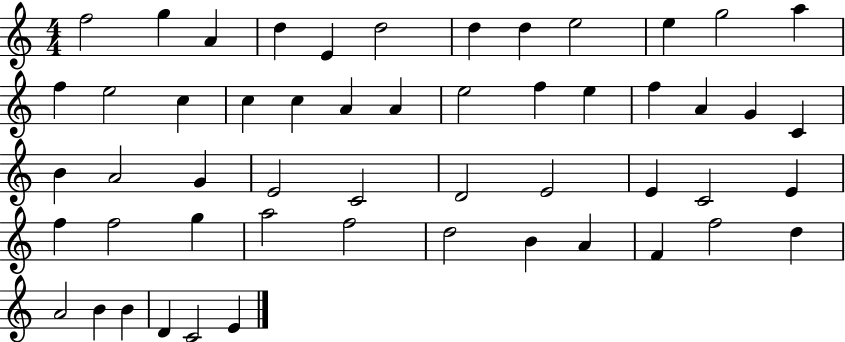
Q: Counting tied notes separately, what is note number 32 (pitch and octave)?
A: D4